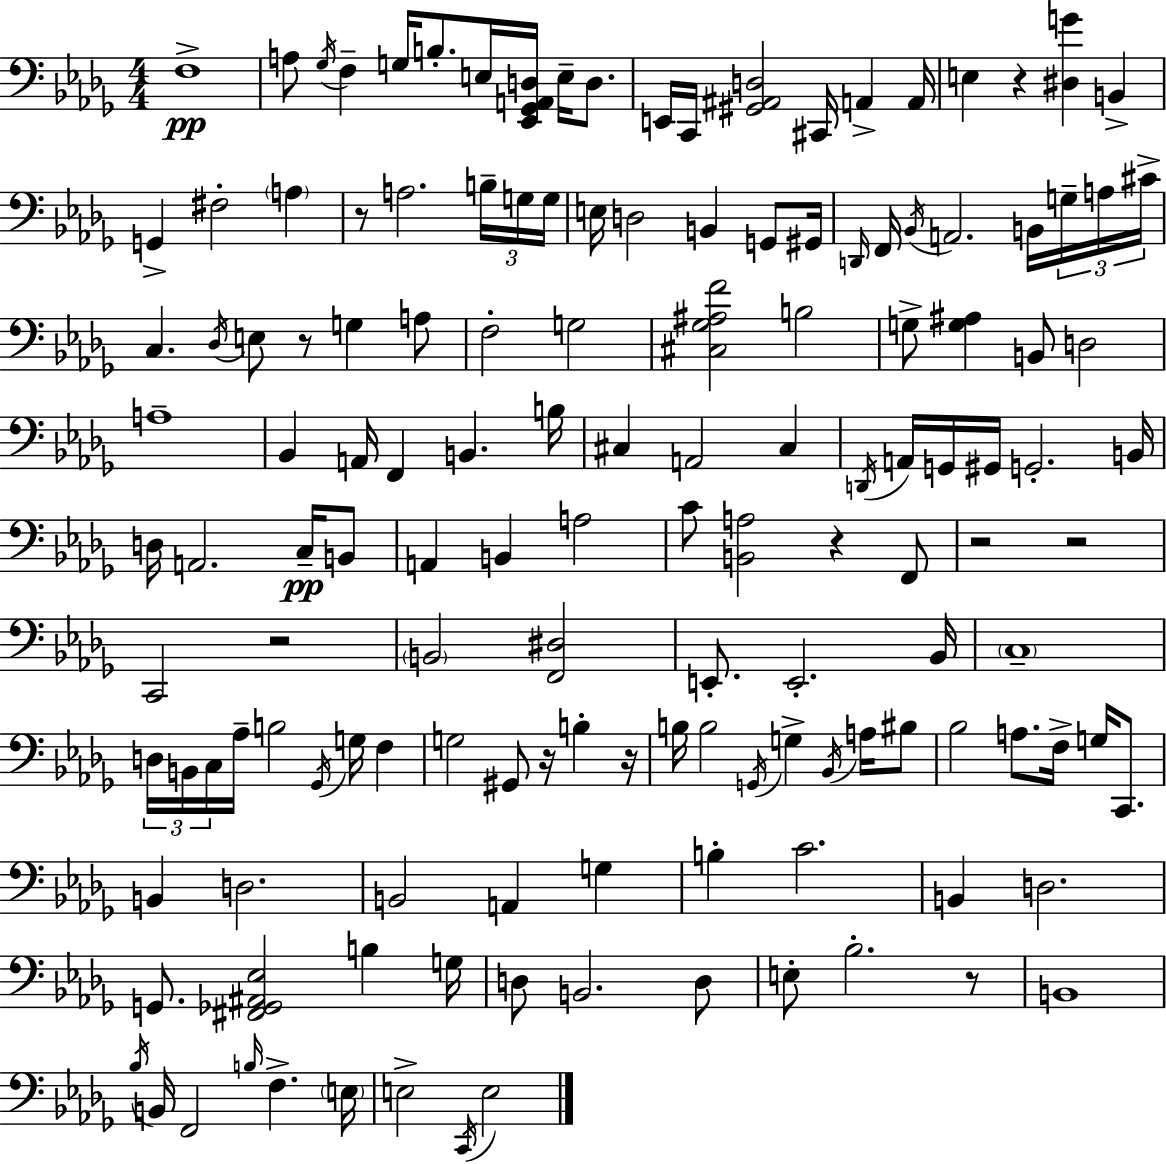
F3/w A3/e {Gb3/s} F3/q G3/s B3/e. E3/s [Eb2,Gb2,A2,D3]/s E3/s D3/e. E2/s C2/s [G#2,A#2,D3]/h C#2/s A2/q A2/s E3/q R/q [D#3,G4]/q B2/q G2/q F#3/h A3/q R/e A3/h. 3(B3/s G3/s G3/s) E3/s D3/h B2/q G2/e G#2/s {D2/s} F2/s {Bb2/s} A2/h. B2/s 3(G3/s A3/s C#4/s) C3/q. {Db3/s} E3/e R/e G3/q A3/e F3/h G3/h [C#3,Gb3,A#3,F4]/h B3/h G3/e [G3,A#3]/q B2/e D3/h A3/w Bb2/q A2/s F2/q B2/q. B3/s C#3/q A2/h C#3/q {D2/s} A2/s G2/s G#2/s G2/h. B2/s D3/s A2/h. C3/s B2/e A2/q B2/q A3/h C4/e [B2,A3]/h R/q F2/e R/h R/h C2/h R/h B2/h [F2,D#3]/h E2/e. E2/h. Bb2/s C3/w 3(D3/s B2/s C3/s) Ab3/s B3/h {Gb2/s} G3/s F3/q G3/h G#2/e R/s B3/q R/s B3/s B3/h {G2/s} G3/q {Bb2/s} A3/s B#3/e Bb3/h A3/e. F3/s G3/s C2/e. B2/q D3/h. B2/h A2/q G3/q B3/q C4/h. B2/q D3/h. G2/e. [F#2,Gb2,A#2,Eb3]/h B3/q G3/s D3/e B2/h. D3/e E3/e Bb3/h. R/e B2/w {Bb3/s} B2/s F2/h {B3/s} F3/q. E3/s E3/h {C2/s} E3/h